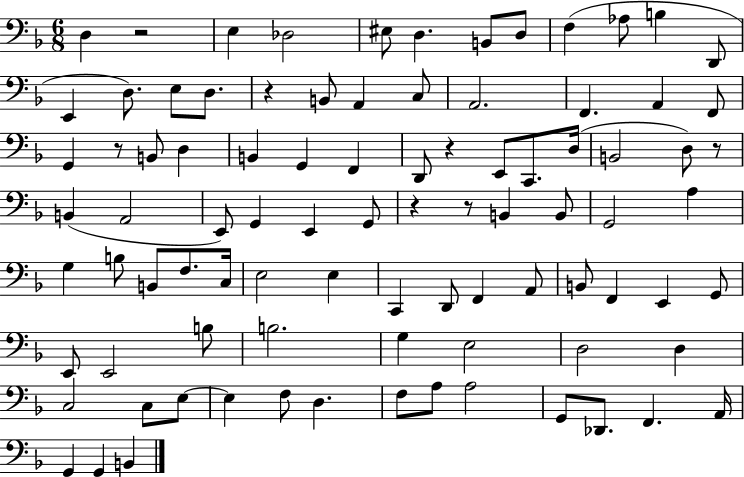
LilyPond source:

{
  \clef bass
  \numericTimeSignature
  \time 6/8
  \key f \major
  d4 r2 | e4 des2 | eis8 d4. b,8 d8 | f4( aes8 b4 d,8 | \break e,4 d8.) e8 d8. | r4 b,8 a,4 c8 | a,2. | f,4. a,4 f,8 | \break g,4 r8 b,8 d4 | b,4 g,4 f,4 | d,8 r4 e,8 c,8. d16( | b,2 d8) r8 | \break b,4( a,2 | e,8) g,4 e,4 g,8 | r4 r8 b,4 b,8 | g,2 a4 | \break g4 b8 b,8 f8. c16 | e2 e4 | c,4 d,8 f,4 a,8 | b,8 f,4 e,4 g,8 | \break e,8 e,2 b8 | b2. | g4 e2 | d2 d4 | \break c2 c8 e8~ | e4 f8 d4. | f8 a8 a2 | g,8 des,8. f,4. a,16 | \break g,4 g,4 b,4 | \bar "|."
}